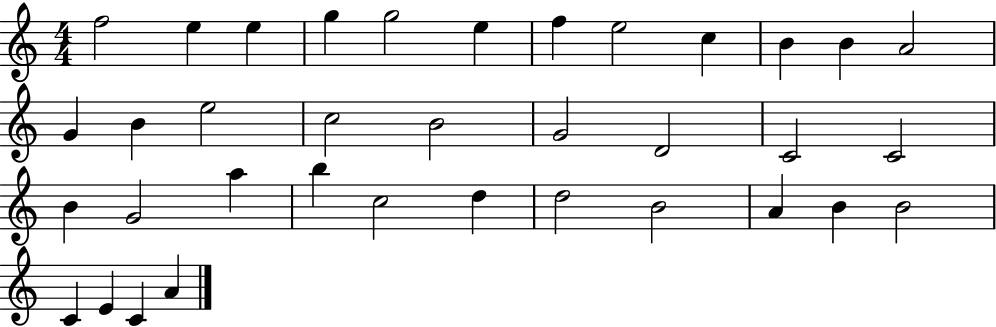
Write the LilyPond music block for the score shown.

{
  \clef treble
  \numericTimeSignature
  \time 4/4
  \key c \major
  f''2 e''4 e''4 | g''4 g''2 e''4 | f''4 e''2 c''4 | b'4 b'4 a'2 | \break g'4 b'4 e''2 | c''2 b'2 | g'2 d'2 | c'2 c'2 | \break b'4 g'2 a''4 | b''4 c''2 d''4 | d''2 b'2 | a'4 b'4 b'2 | \break c'4 e'4 c'4 a'4 | \bar "|."
}